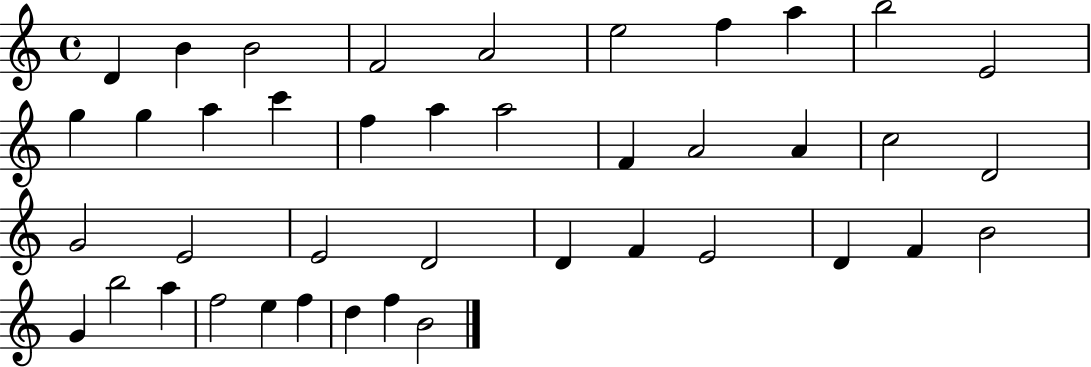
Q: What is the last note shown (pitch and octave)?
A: B4